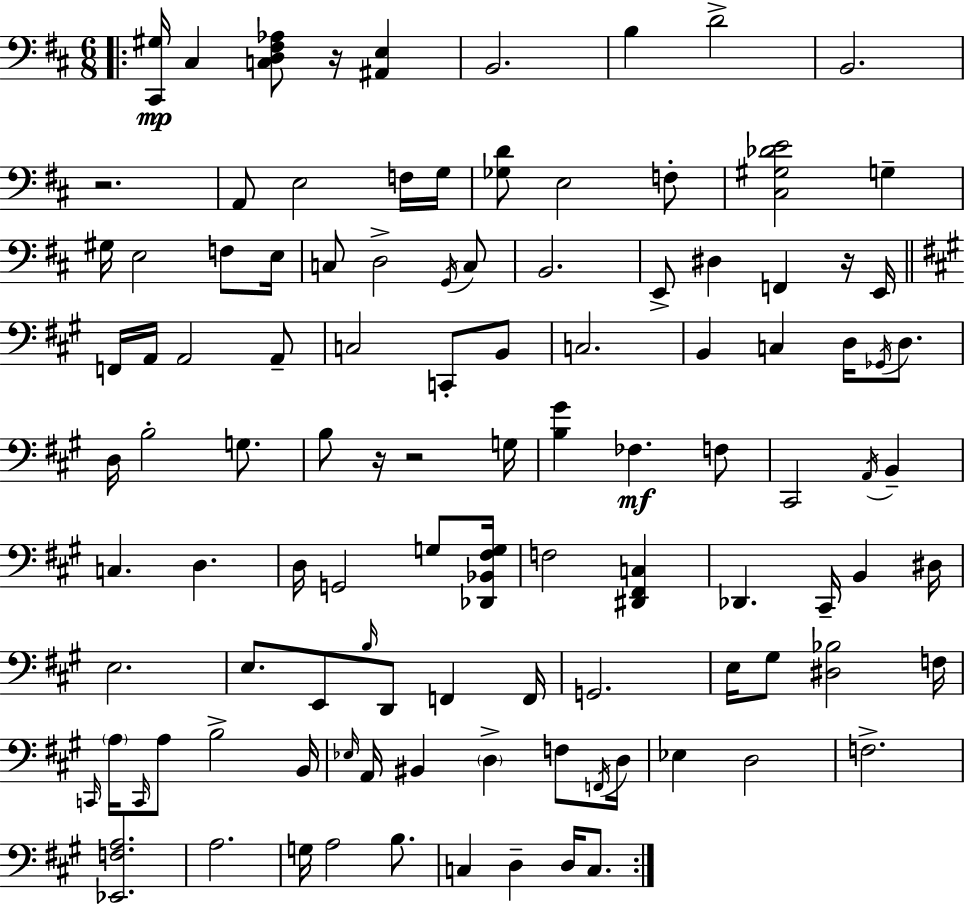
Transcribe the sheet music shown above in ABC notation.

X:1
T:
M:6/8
L:1/8
K:D clef=bass
|: !mp![C,,^G,]/2 C,2 [=C,D,F,_A,] z/2 [^A,,E,]2 | B,,6 | B,2 !accent!D4 | B,,6 |
z6 | A,, E,4 =F,/2 G,/2 | [_G,D] E,4 .=F, | [C,^G,_DE]4 !tenuto!=G,2 |
^G,/2 E,4 =F, E,/2 | =C, !accent!D,4 {/G,,/2} =C, | B,,6 | !accent!E,, ^D,2 =F,,2 z/2 E,,/2 ||
K:A clef=bass
=F,,/2 A,,/2 A,,4 !tenuto!A,, | =C,4 .=C,, B,, | =C,6 | B,,2 =C,2 D,/2 {/_G,,/2} D,3/2 |
D,/2 .B,4 =G,3/2 | B, z/2 z4 =G,/2 | [B,G]2 !mf!_F,3 =F, | C,,4 {/A,,/2} !tenuto!B,,2 |
=C,3 D,3 | D,/2 =G,,4 =G, [_D,,_B,,F,=G,]/2 | =F,4 [^D,,^F,,=C,]2 | _D,,3 !tenuto!C,,/2 B,,2 ^D,/2 |
E,6 | E,3/2 E,, {B,/2} D,, =F,,2 =F,,/2 | =G,,6 | E,/2 G, [^D,_B,]4 =F,/2 |
{=C,,/2} A,/2 {=C,,/2} A, !accent!B,4 B,,/2 | {_E,/2} A,,/2 ^B,,2 !accent!D,2 =F, {/=F,,/2} D,/2 | _E,2 D,4 | !accent!=F,6 |
[_E,,=F,A,]6 | A,6 | =G,/2 A,4 B,3/2 | =C,2 !tenuto!D,2 D,/2 =C,3/2 :|